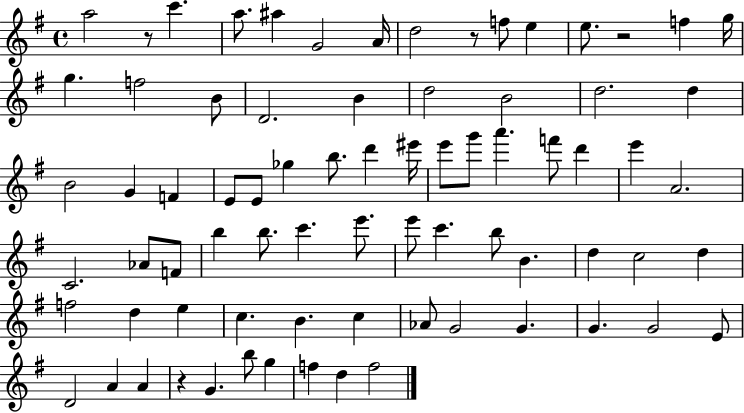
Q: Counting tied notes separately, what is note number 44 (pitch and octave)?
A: E6